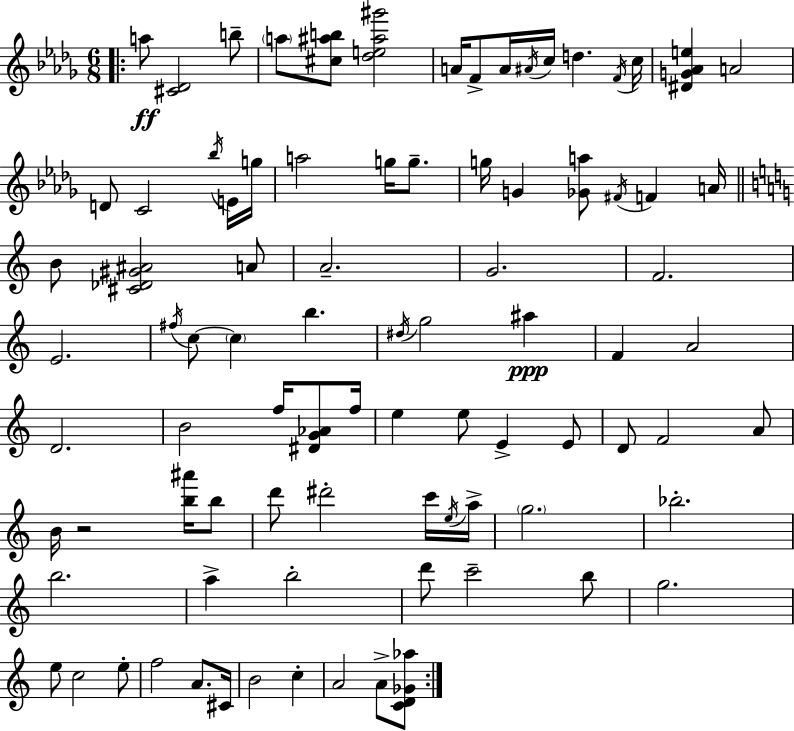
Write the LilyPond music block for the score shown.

{
  \clef treble
  \numericTimeSignature
  \time 6/8
  \key bes \minor
  \repeat volta 2 { \bar ".|:" a''8\ff <cis' des'>2 b''8-- | \parenthesize a''8 <cis'' ais'' b''>8 <des'' e'' ais'' gis'''>2 | a'16 f'8-> a'16 \acciaccatura { ais'16 } c''16 d''4. \acciaccatura { f'16 } c''16 | <dis' g' aes' e''>4 a'2 | \break d'8 c'2 \acciaccatura { bes''16 } e'16 g''16 | a''2 g''16 g''8.-- | g''16 g'4 <ges' a''>8 \acciaccatura { fis'16 } f'4 a'16 | \bar "||" \break \key c \major b'8 <cis' des' gis' ais'>2 a'8 | a'2.-- | g'2. | f'2. | \break e'2. | \acciaccatura { fis''16 } c''8~ \parenthesize c''4 b''4. | \acciaccatura { dis''16 } g''2 ais''4\ppp | f'4 a'2 | \break d'2. | b'2 f''16 <dis' g' aes'>8 f''16 | e''4 e''8 e'4-> e'8 | d'8 f'2 a'8 | \break b'16 r2 <b'' ais'''>16 b''8 | d'''8 dis'''2-. c'''16 \acciaccatura { e''16 } a''16-> | \parenthesize g''2. | bes''2.-. | \break b''2. | a''4-> b''2-. | d'''8 c'''2-- b''8 | g''2. | \break e''8 c''2 e''8-. | f''2 a'8. cis'16 | b'2 c''4-. | a'2 a'8-> <c' d' ges' aes''>8 | \break }
}